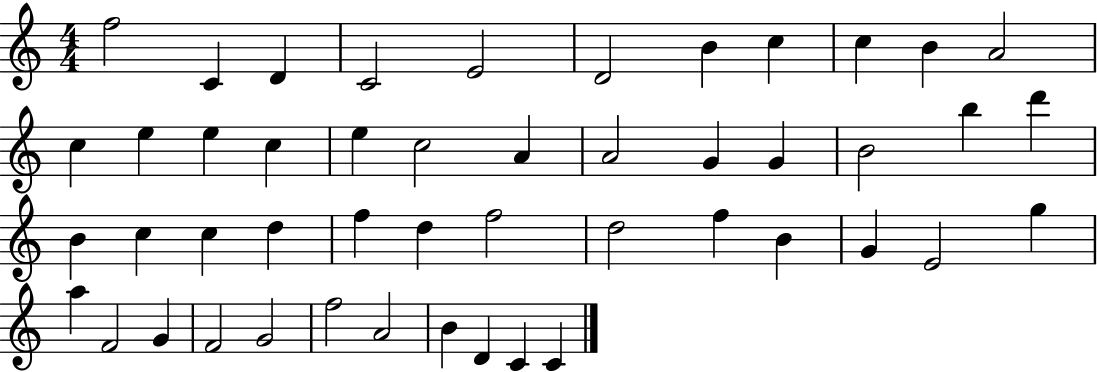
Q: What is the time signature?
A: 4/4